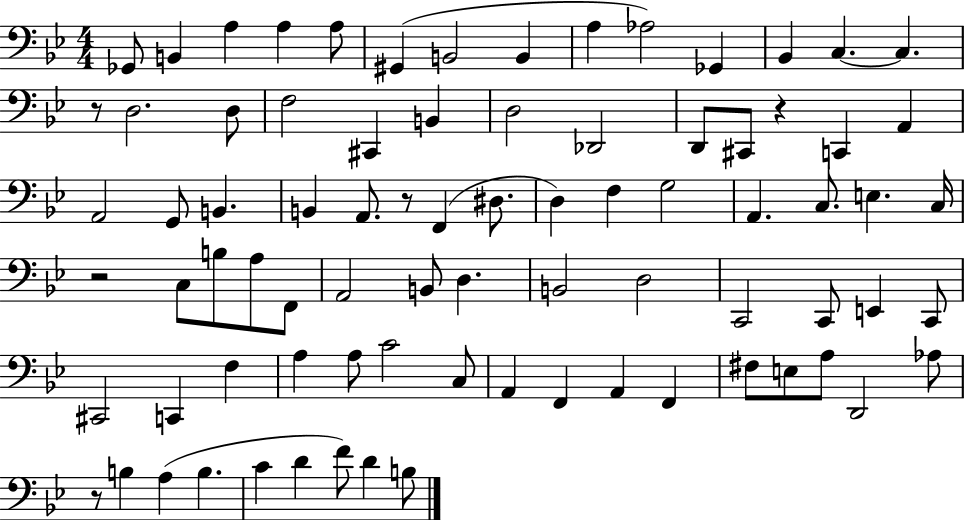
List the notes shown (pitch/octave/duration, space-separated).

Gb2/e B2/q A3/q A3/q A3/e G#2/q B2/h B2/q A3/q Ab3/h Gb2/q Bb2/q C3/q. C3/q. R/e D3/h. D3/e F3/h C#2/q B2/q D3/h Db2/h D2/e C#2/e R/q C2/q A2/q A2/h G2/e B2/q. B2/q A2/e. R/e F2/q D#3/e. D3/q F3/q G3/h A2/q. C3/e. E3/q. C3/s R/h C3/e B3/e A3/e F2/e A2/h B2/e D3/q. B2/h D3/h C2/h C2/e E2/q C2/e C#2/h C2/q F3/q A3/q A3/e C4/h C3/e A2/q F2/q A2/q F2/q F#3/e E3/e A3/e D2/h Ab3/e R/e B3/q A3/q B3/q. C4/q D4/q F4/e D4/q B3/e